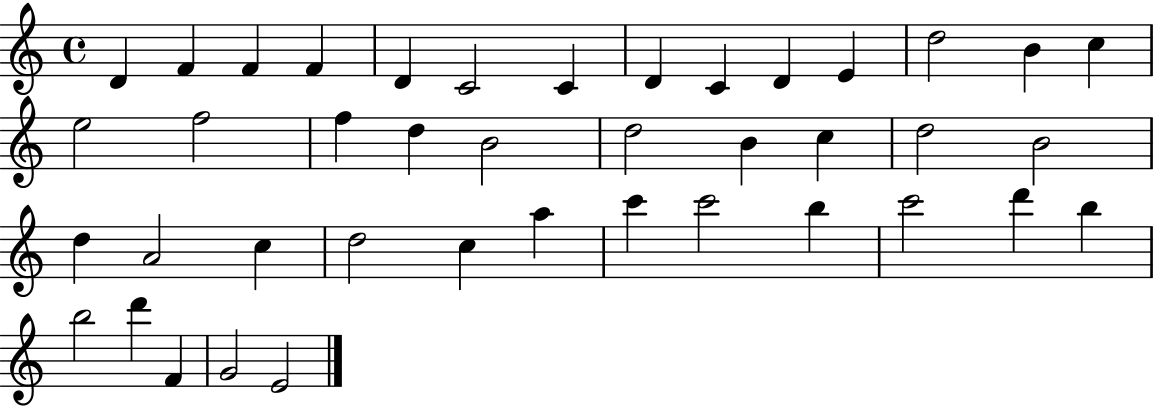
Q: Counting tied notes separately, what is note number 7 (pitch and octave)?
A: C4